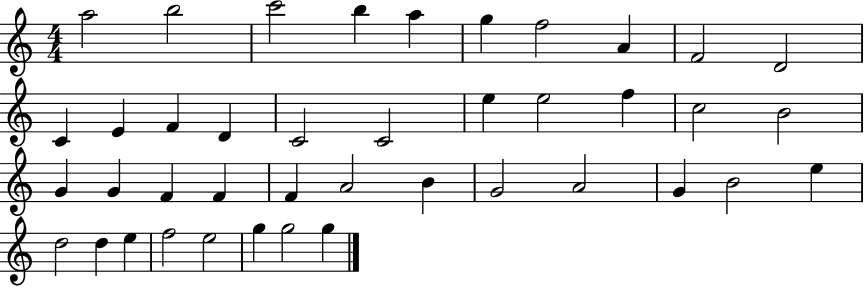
{
  \clef treble
  \numericTimeSignature
  \time 4/4
  \key c \major
  a''2 b''2 | c'''2 b''4 a''4 | g''4 f''2 a'4 | f'2 d'2 | \break c'4 e'4 f'4 d'4 | c'2 c'2 | e''4 e''2 f''4 | c''2 b'2 | \break g'4 g'4 f'4 f'4 | f'4 a'2 b'4 | g'2 a'2 | g'4 b'2 e''4 | \break d''2 d''4 e''4 | f''2 e''2 | g''4 g''2 g''4 | \bar "|."
}